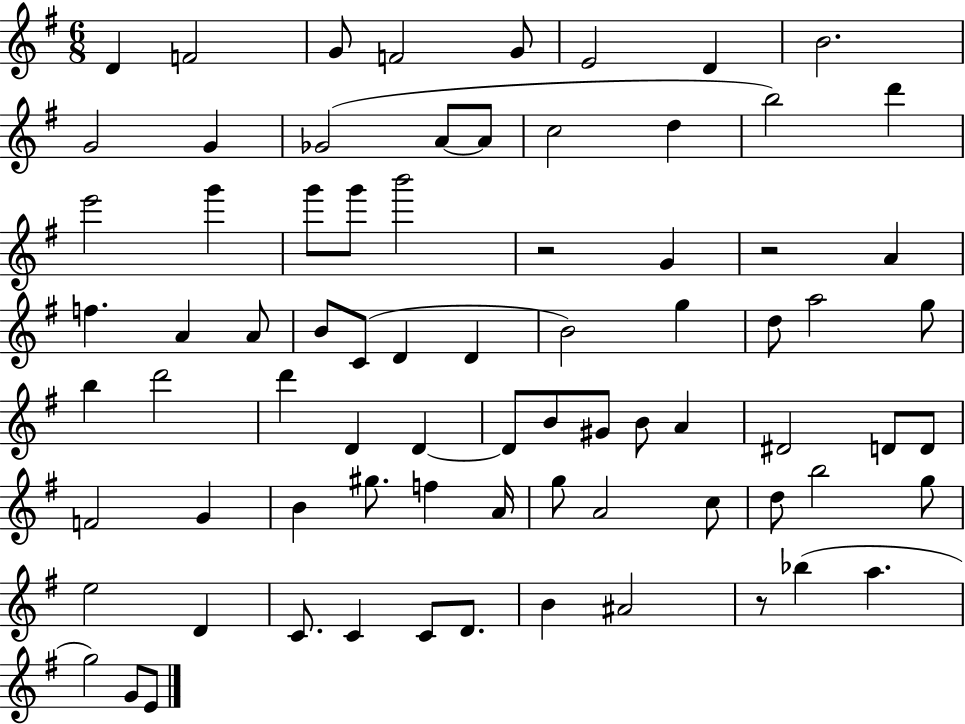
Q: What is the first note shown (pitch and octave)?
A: D4